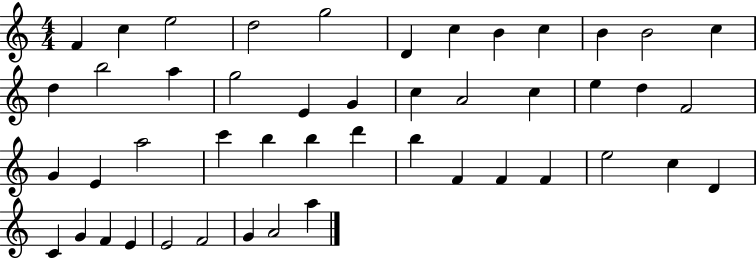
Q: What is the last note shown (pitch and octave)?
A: A5